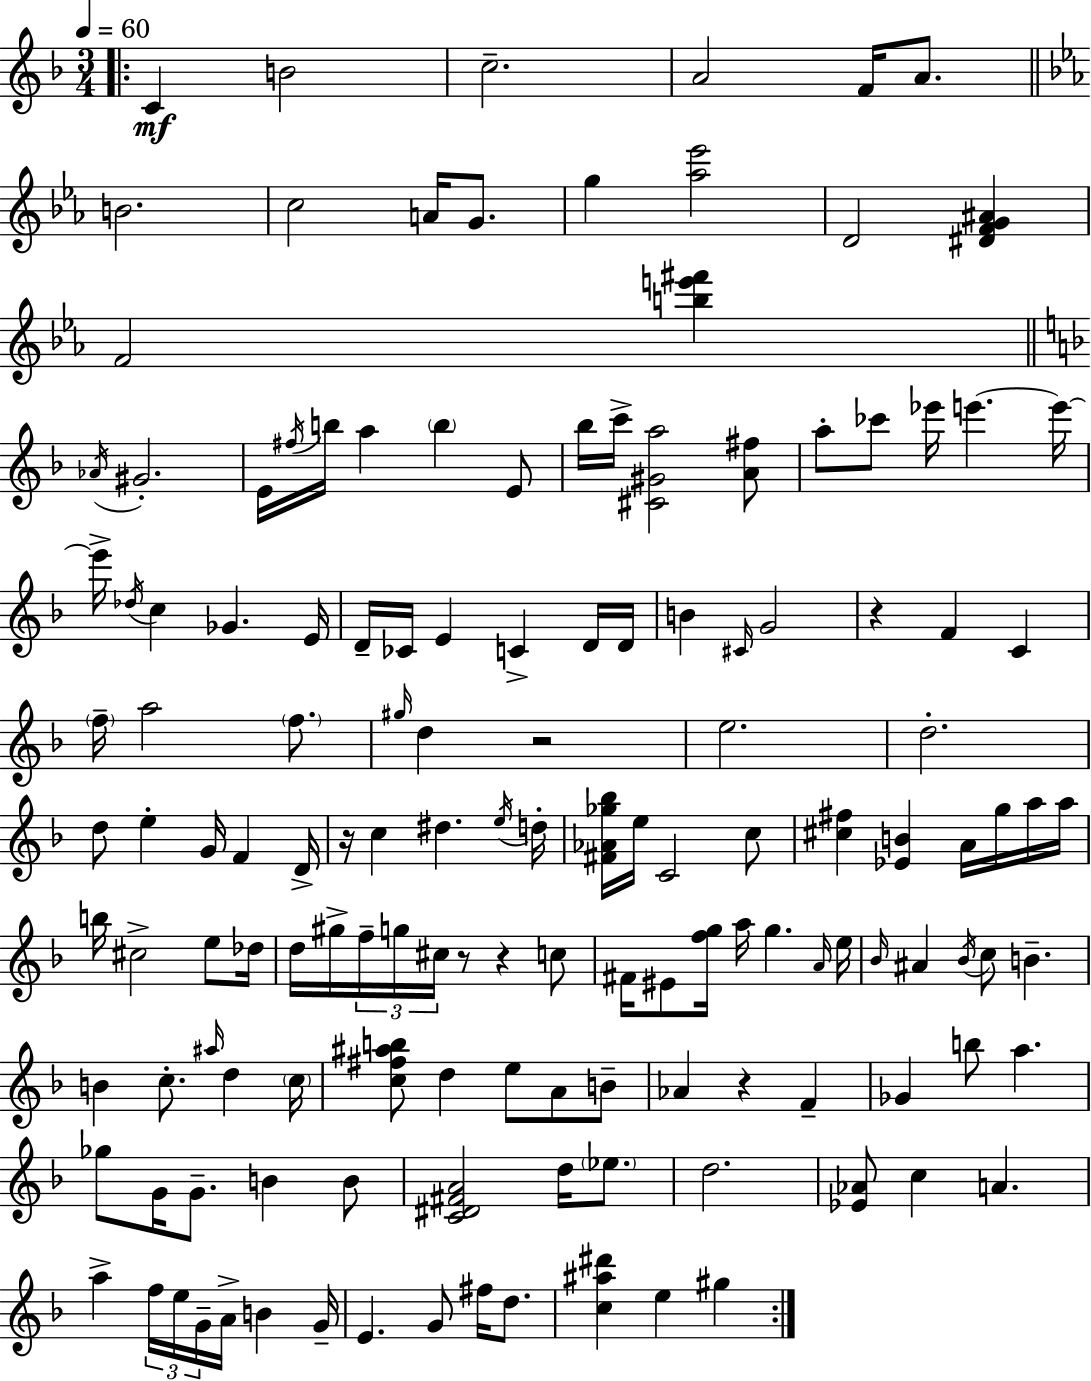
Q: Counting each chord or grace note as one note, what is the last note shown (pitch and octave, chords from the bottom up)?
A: G#5